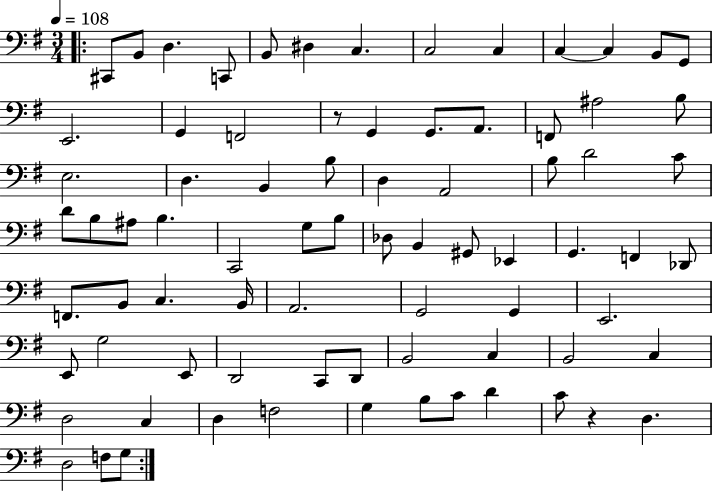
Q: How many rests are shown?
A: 2